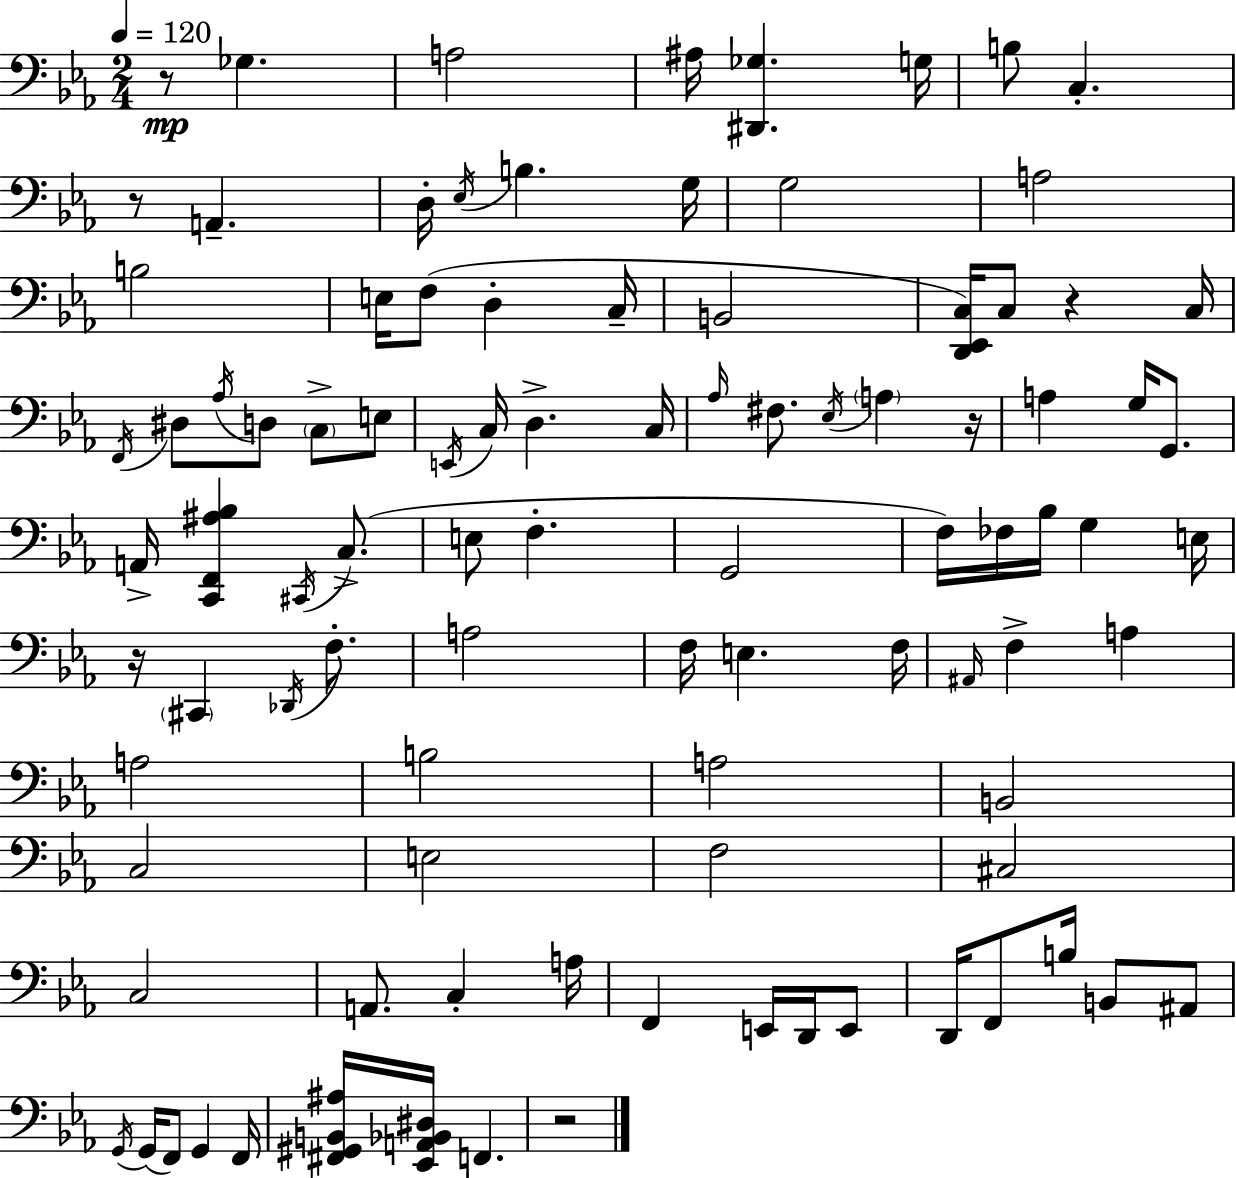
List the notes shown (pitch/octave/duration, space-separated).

R/e Gb3/q. A3/h A#3/s [D#2,Gb3]/q. G3/s B3/e C3/q. R/e A2/q. D3/s {Eb3/s} B3/q. G3/s G3/h A3/h B3/h E3/s F3/e D3/q C3/s B2/h [D2,Eb2,C3]/s C3/e R/q C3/s {F2/s} D#3/e {Ab3/s} D3/e C3/e E3/e {E2/s} C3/s D3/q. C3/s {Ab3/s} F#3/e. {Eb3/s} A3/q R/s A3/q G3/s G2/e. A2/s [C2,F2,A#3,Bb3]/q {C#2/s} C3/e. E3/e F3/q. G2/h F3/s Fb3/s Bb3/s G3/q E3/s R/s C#2/q {Db2/s} F3/e. A3/h F3/s E3/q. F3/s {A#2/s} F3/q A3/q A3/h B3/h A3/h B2/h C3/h E3/h F3/h C#3/h C3/h A2/e. C3/q A3/s F2/q E2/s D2/s E2/e D2/s F2/e B3/s B2/e A#2/e {G2/s} G2/s F2/e G2/q F2/s [F#2,G#2,B2,A#3]/s [Eb2,A2,Bb2,D#3]/s F2/q. R/h